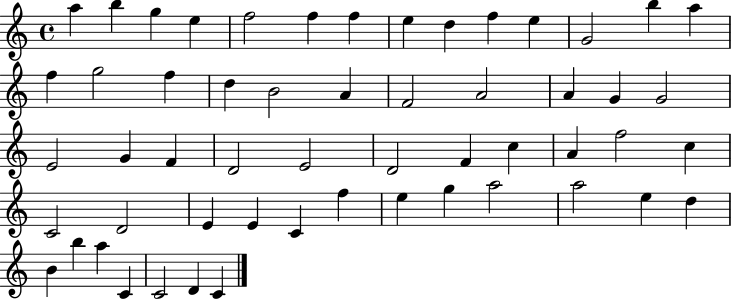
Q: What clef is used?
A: treble